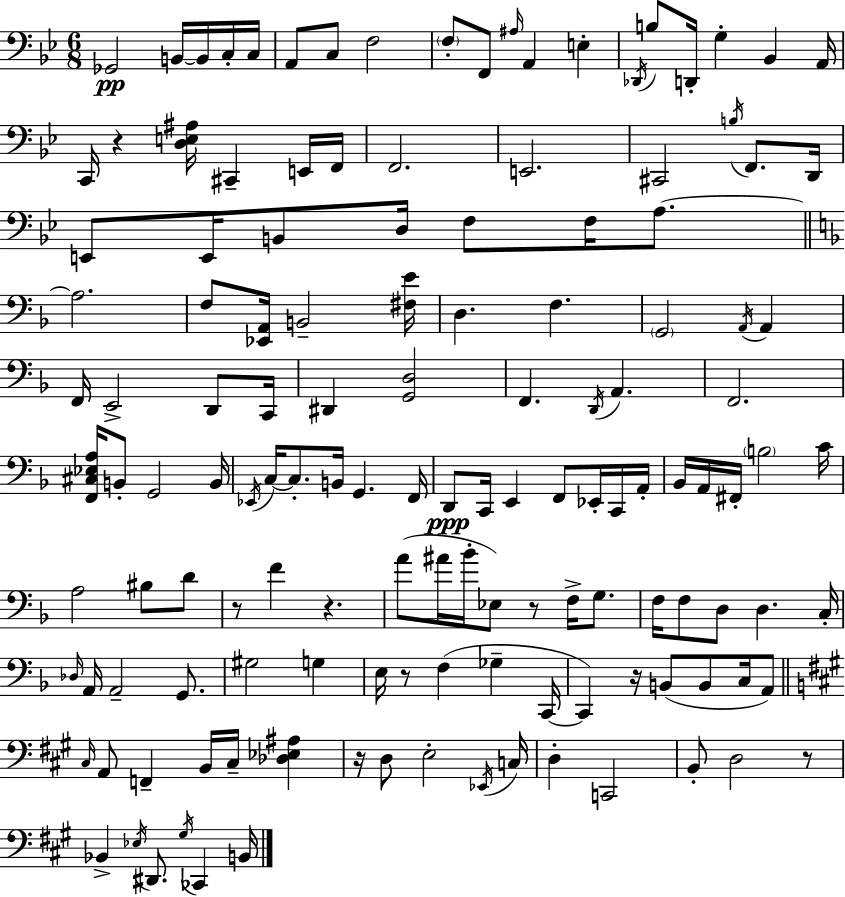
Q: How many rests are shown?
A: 8